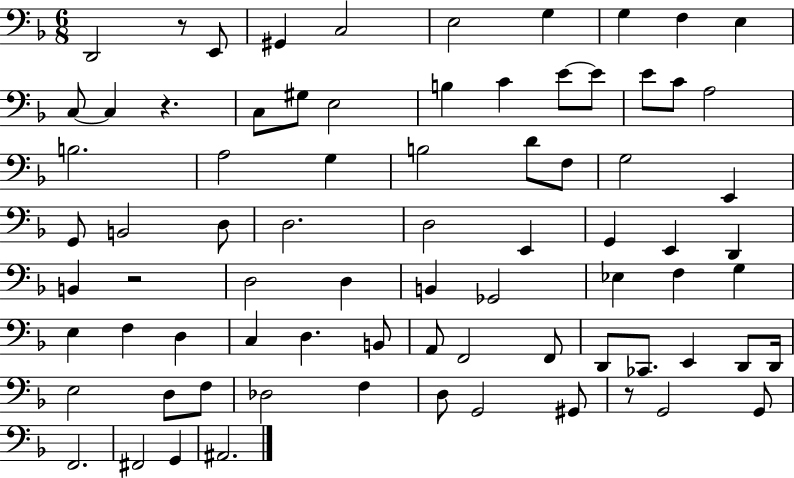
D2/h R/e E2/e G#2/q C3/h E3/h G3/q G3/q F3/q E3/q C3/e C3/q R/q. C3/e G#3/e E3/h B3/q C4/q E4/e E4/e E4/e C4/e A3/h B3/h. A3/h G3/q B3/h D4/e F3/e G3/h E2/q G2/e B2/h D3/e D3/h. D3/h E2/q G2/q E2/q D2/q B2/q R/h D3/h D3/q B2/q Gb2/h Eb3/q F3/q G3/q E3/q F3/q D3/q C3/q D3/q. B2/e A2/e F2/h F2/e D2/e Cb2/e. E2/q D2/e D2/s E3/h D3/e F3/e Db3/h F3/q D3/e G2/h G#2/e R/e G2/h G2/e F2/h. F#2/h G2/q A#2/h.